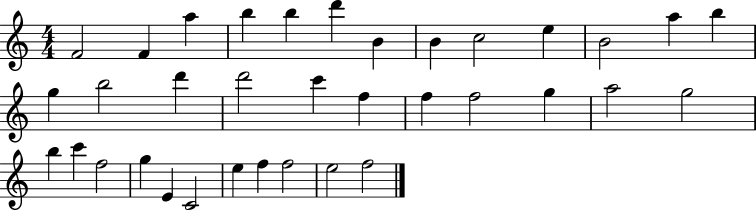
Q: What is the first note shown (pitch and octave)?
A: F4